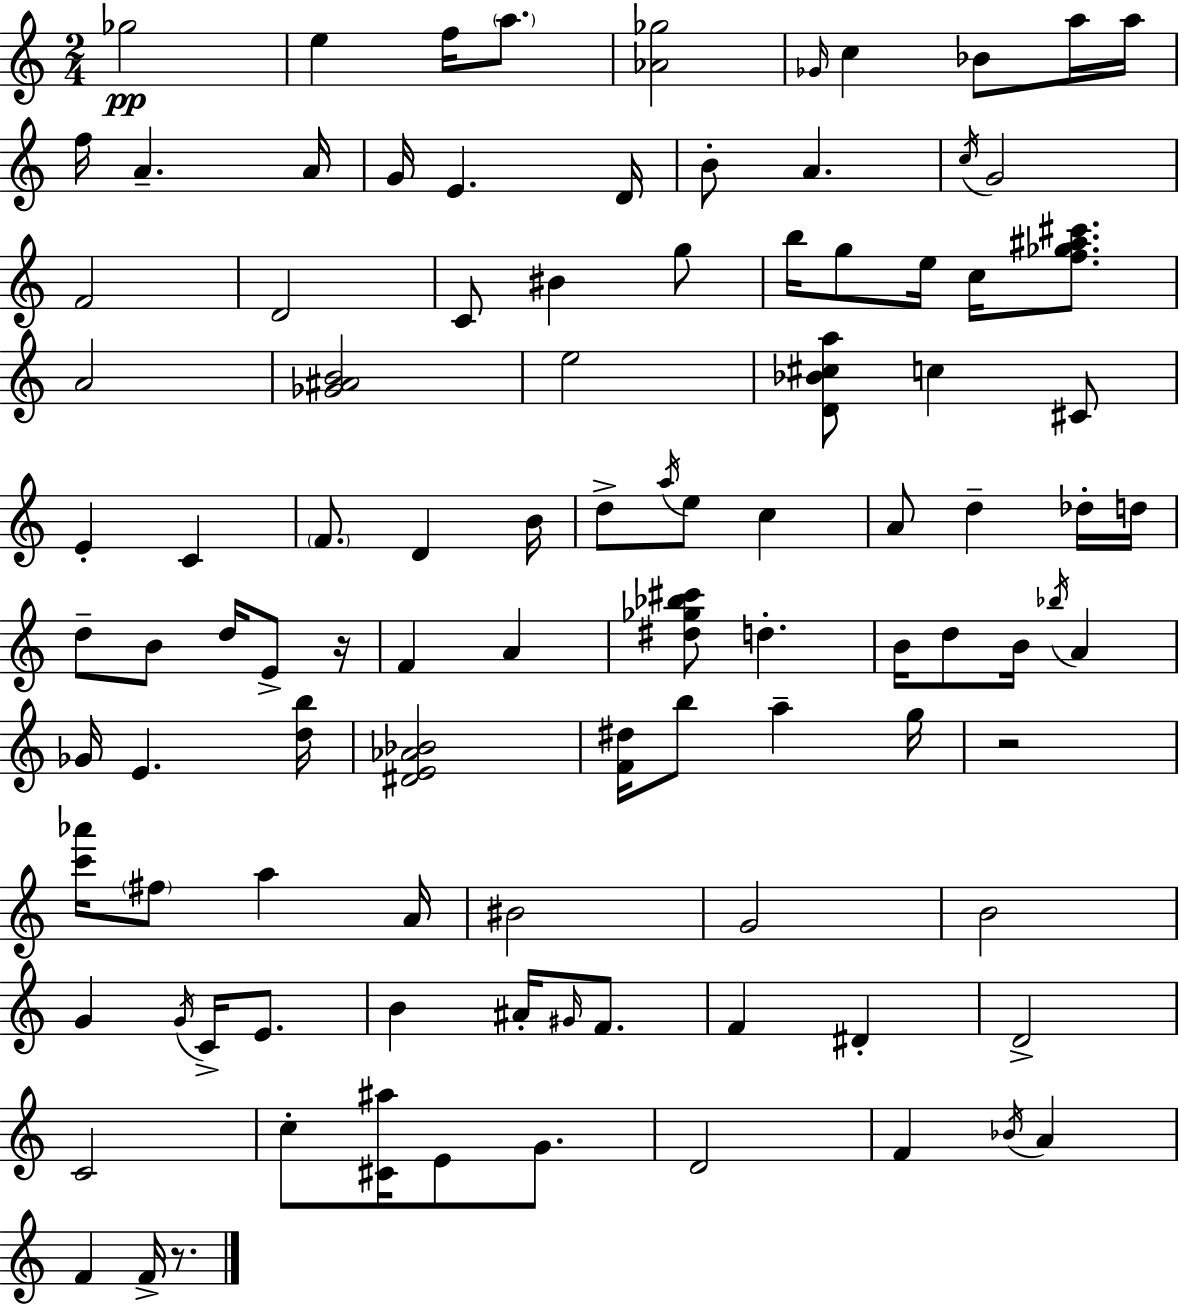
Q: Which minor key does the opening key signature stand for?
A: A minor